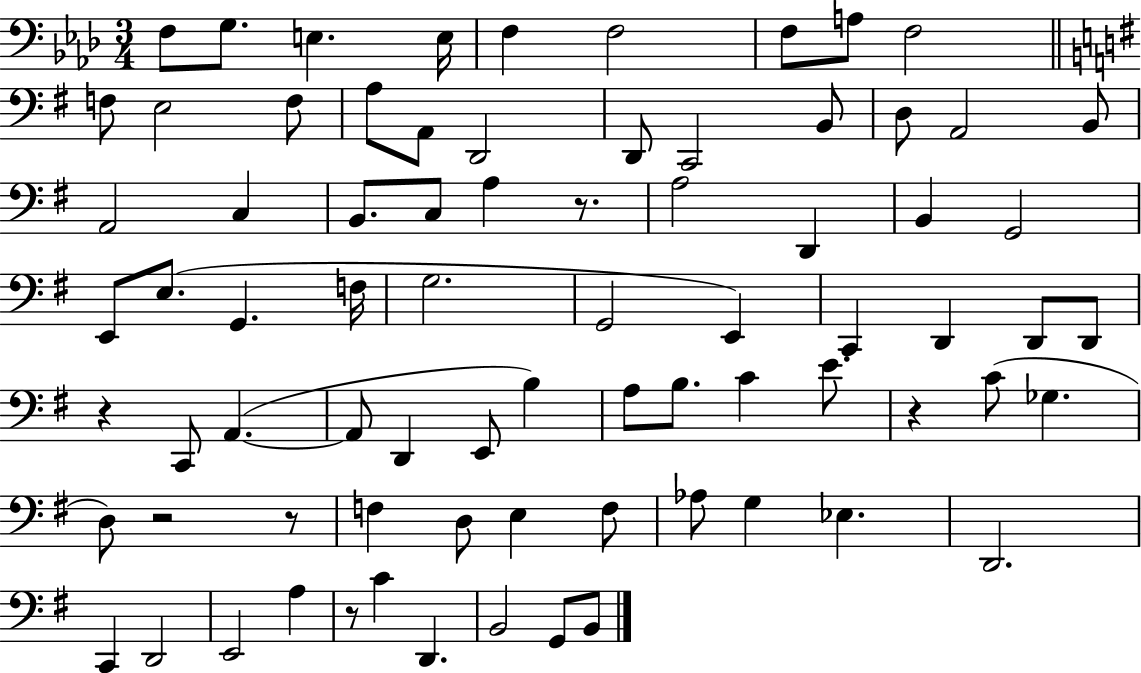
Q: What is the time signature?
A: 3/4